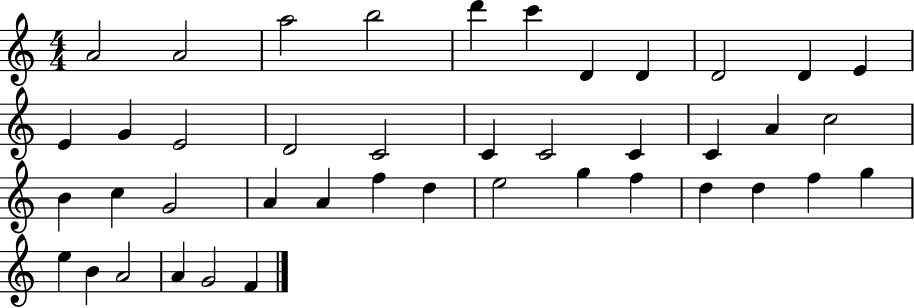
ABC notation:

X:1
T:
M:4/4
L:1/8
K:C
A4 A4 | a4 b4 | d'2 c'2 D2 D2 | D4 D2 E2 |
E2 G2 E4 | D4 C4 | C2 C4 C2 | C2 A2 c4 |
B2 c2 G4 | A2 A2 f2 d2 | e4 g2 f2 | d2 d2 f2 g2 |
e2 B2 A4 | A2 G4 F2 |]